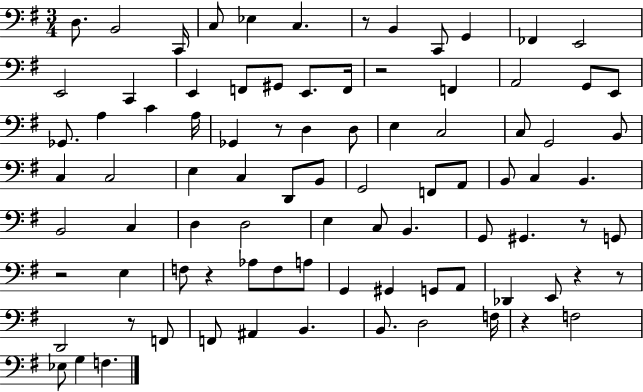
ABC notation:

X:1
T:
M:3/4
L:1/8
K:G clef=bass
D,3/2 B,,4 C,,/2 | C, _E,2 C,3 | z B,,2 C,, G,,2 | _F,,2 E,,4 |
E,,4 C,,2 | E,,2 =F,, ^G,, E,,3/2 =F,,/2 | z4 =F,,2 | A,,4 G,, E,, |
_G,,3/2 A,2 C2 A,/2 | _G,,2 z D,2 D, | E,2 C,4 | C, G,,4 B,, |
C,2 C,4 | E,2 C,2 D,, B,, | G,,4 =F,, A,, | B,, C,2 B,,3 |
B,,4 C,2 | D,2 D,4 | E,2 C, B,,3 | G,, ^G,,3 z =G,, |
z4 E,2 | =F, z2 _A, =F, =A, | G,,2 ^G,,2 =G,, A,, | _D,,2 E,, z2 z |
D,,4 z =F,, | =F,, ^A,,2 B,,3 | B,,3/2 D,4 =F,/2 | z2 =F,4 |
_E, G,2 =F,3 |]